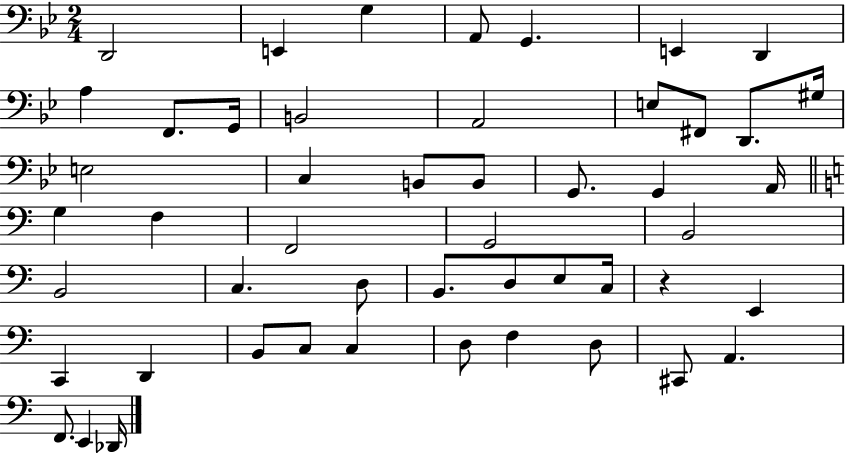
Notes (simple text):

D2/h E2/q G3/q A2/e G2/q. E2/q D2/q A3/q F2/e. G2/s B2/h A2/h E3/e F#2/e D2/e. G#3/s E3/h C3/q B2/e B2/e G2/e. G2/q A2/s G3/q F3/q F2/h G2/h B2/h B2/h C3/q. D3/e B2/e. D3/e E3/e C3/s R/q E2/q C2/q D2/q B2/e C3/e C3/q D3/e F3/q D3/e C#2/e A2/q. F2/e. E2/q Db2/s